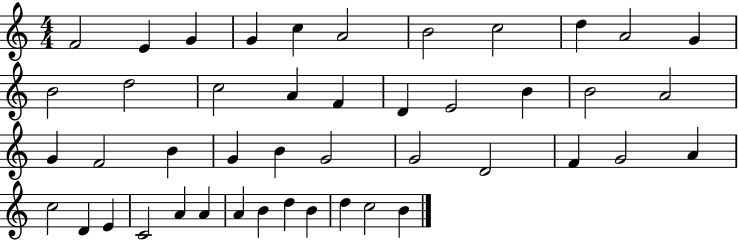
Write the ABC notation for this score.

X:1
T:
M:4/4
L:1/8
K:C
F4 E2 G2 | G2 c2 A4 | B4 c4 | d2 A4 G2 |
B4 d4 | c4 A2 F2 | D2 E4 B2 | B4 A4 |
G2 F4 B2 | G2 B2 G4 | G4 D4 | F2 G4 A2 |
c4 D2 E2 | C4 A2 A2 | A2 B2 d2 B2 | d2 c4 B2 |]